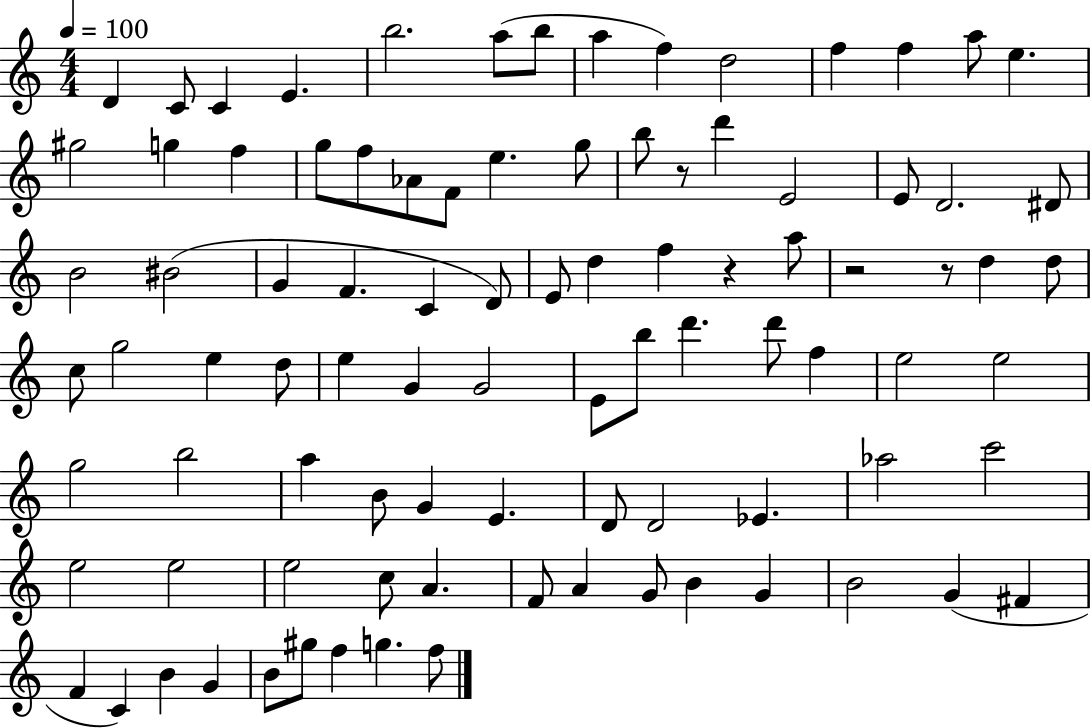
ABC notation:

X:1
T:
M:4/4
L:1/8
Q:1/4=100
K:C
D2 C C2 E3 | b6 (a b | a2 f2) d4 | f2 f2 a e3 |
^g4 =g2 f2 | g f _A F e3 g | b z d'2 E4 | E D6 ^D |
B4 (^B4 | G2 F3 C2 D) | E d2 f2 z2 a | z4 z d2 d |
c g4 e2 d | e2 G2 G4 | E b d'3 d' f2 | e4 e4 |
g4 b4 | a2 B G2 E3 | D D4 _E3 | _a4 c'4 |
e4 e4 | e4 c A3 | F A2 G B2 G2 | B4 (G2 ^F2 |
F2 C2) B2 G2 | B ^g f2 =g3 f |]